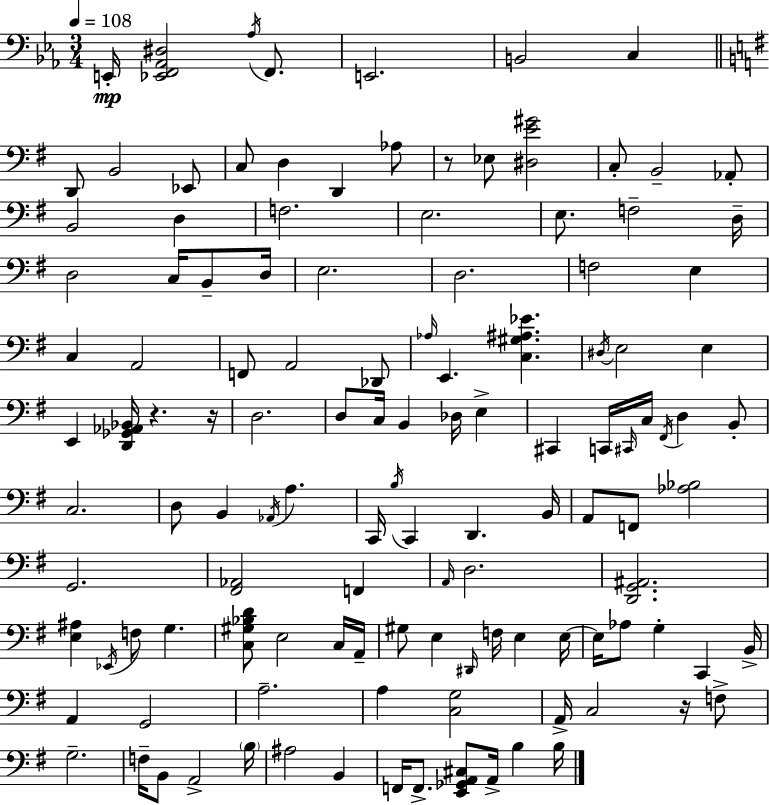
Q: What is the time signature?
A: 3/4